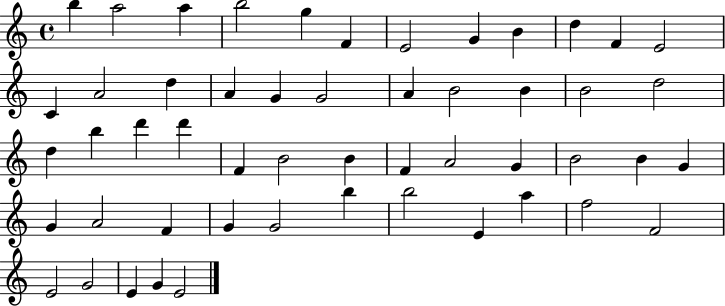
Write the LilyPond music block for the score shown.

{
  \clef treble
  \time 4/4
  \defaultTimeSignature
  \key c \major
  b''4 a''2 a''4 | b''2 g''4 f'4 | e'2 g'4 b'4 | d''4 f'4 e'2 | \break c'4 a'2 d''4 | a'4 g'4 g'2 | a'4 b'2 b'4 | b'2 d''2 | \break d''4 b''4 d'''4 d'''4 | f'4 b'2 b'4 | f'4 a'2 g'4 | b'2 b'4 g'4 | \break g'4 a'2 f'4 | g'4 g'2 b''4 | b''2 e'4 a''4 | f''2 f'2 | \break e'2 g'2 | e'4 g'4 e'2 | \bar "|."
}